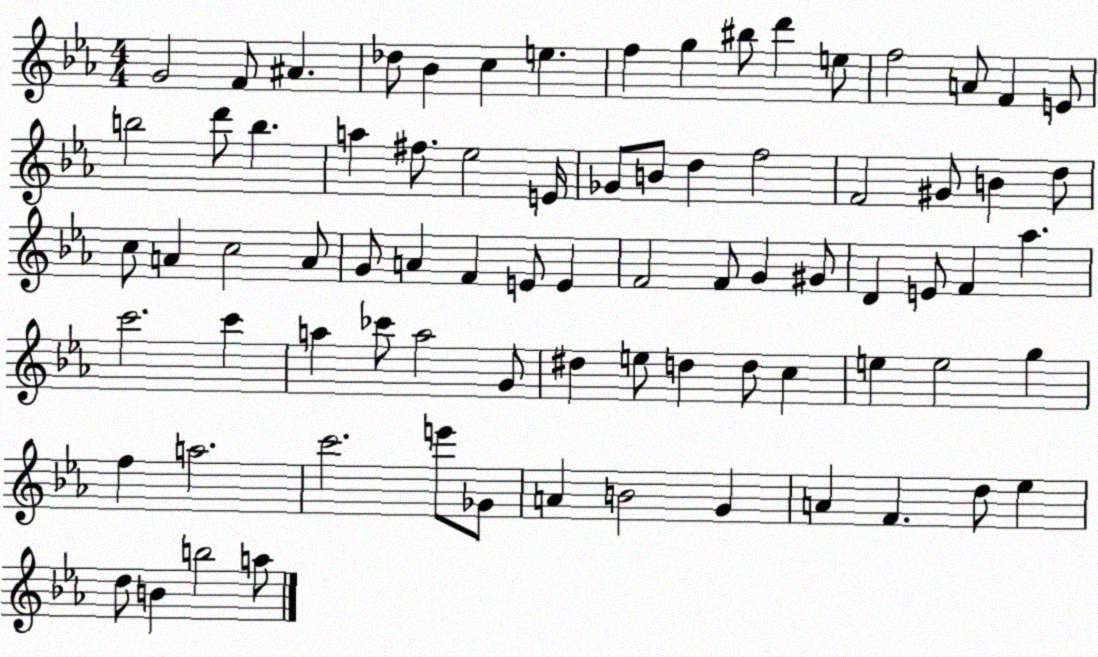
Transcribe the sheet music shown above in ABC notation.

X:1
T:
M:4/4
L:1/8
K:Eb
G4 F ^A3 | _d B2 c2 =e3 | f2 g2 ^b d'2 =e | f4 =A F2 =E |
=b4 d' =b3 | =a2 ^f3/2 e4 =E/2 | _G =B d2 f4 | F4 ^G =B2 d |
c =A2 c4 =A | G =A2 F2 =E =E2 | F4 F G2 ^G | D2 =E F2 a3 |
c'6 c'2 | =a2 _c' =a4 G | ^d2 =e =d2 =d c2 | =e2 =e4 g2 |
f2 =a6 | c'6 =e' _G | =A2 =B4 G2 | =A2 F3 d e2 |
d =B2 =b4 =a |]